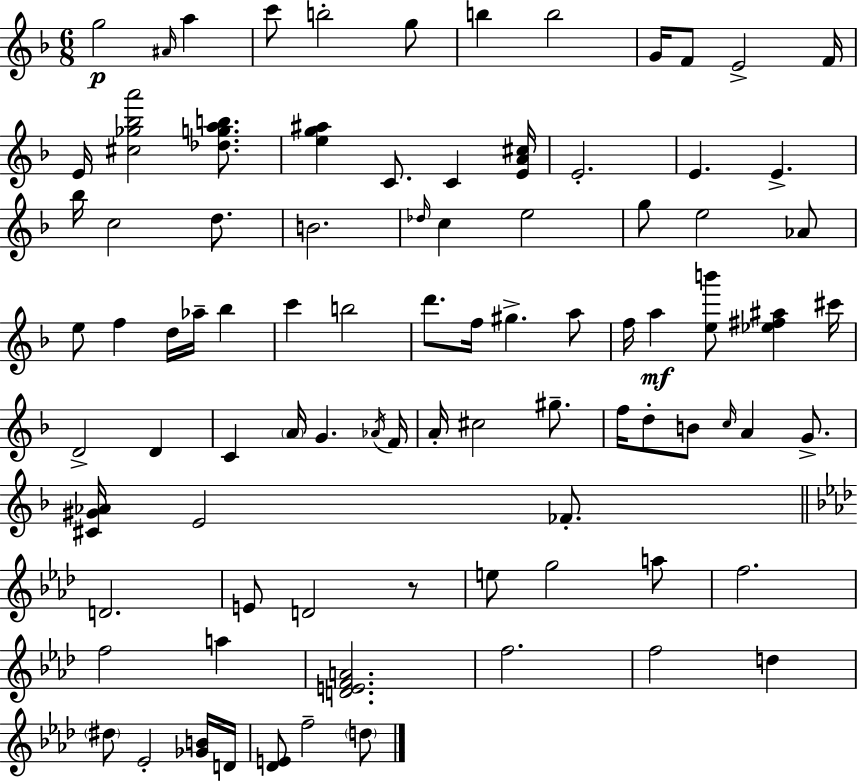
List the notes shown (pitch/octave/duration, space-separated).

G5/h {A#4/s} A5/q C6/e B5/h G5/e B5/q B5/h G4/s F4/e E4/h F4/s E4/s [C#5,Gb5,Bb5,A6]/h [Db5,G5,A5,B5]/e. [E5,G5,A#5]/q C4/e. C4/q [E4,A4,C#5]/s E4/h. E4/q. E4/q. Bb5/s C5/h D5/e. B4/h. {Db5/s} C5/q E5/h G5/e E5/h Ab4/e E5/e F5/q D5/s Ab5/s Bb5/q C6/q B5/h D6/e. F5/s G#5/q. A5/e F5/s A5/q [E5,B6]/e [Eb5,F#5,A#5]/q C#6/s D4/h D4/q C4/q A4/s G4/q. {Ab4/s} F4/s A4/s C#5/h G#5/e. F5/s D5/e B4/e {C5/s} A4/q G4/e. [C#4,G#4,Ab4]/s E4/h Fb4/e. D4/h. E4/e D4/h R/e E5/e G5/h A5/e F5/h. F5/h A5/q [D4,E4,F4,A4]/h. F5/h. F5/h D5/q D#5/e Eb4/h [Gb4,B4]/s D4/s [Db4,E4]/e F5/h D5/e